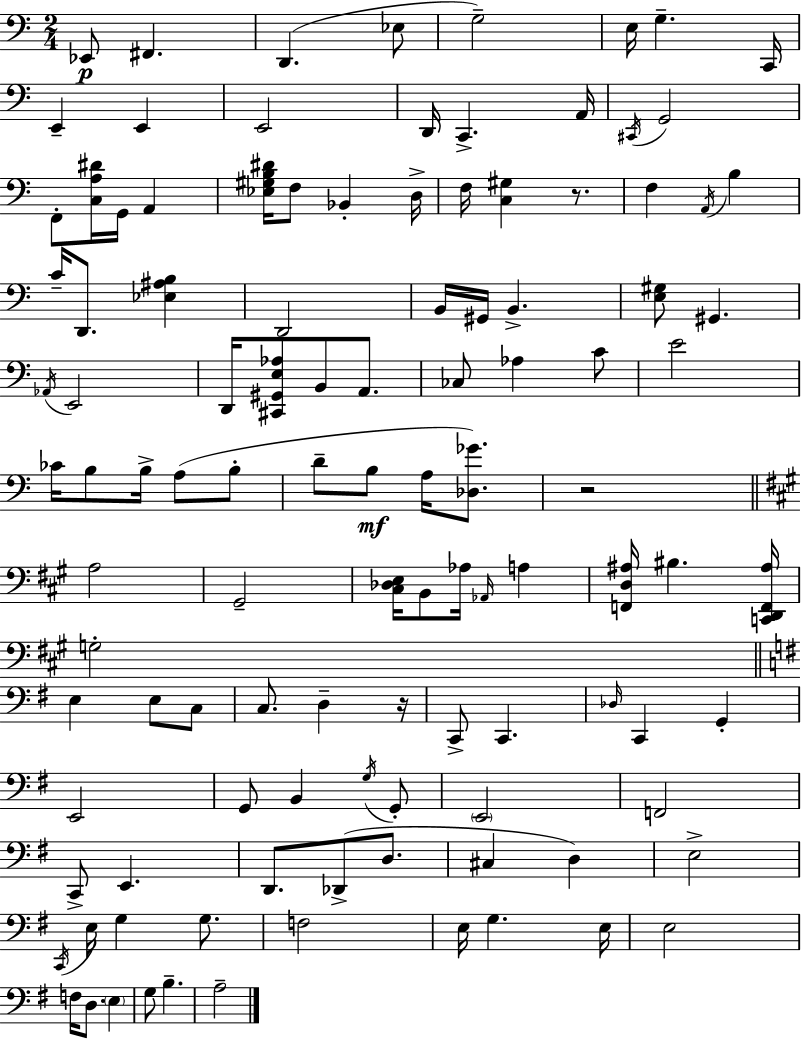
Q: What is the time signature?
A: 2/4